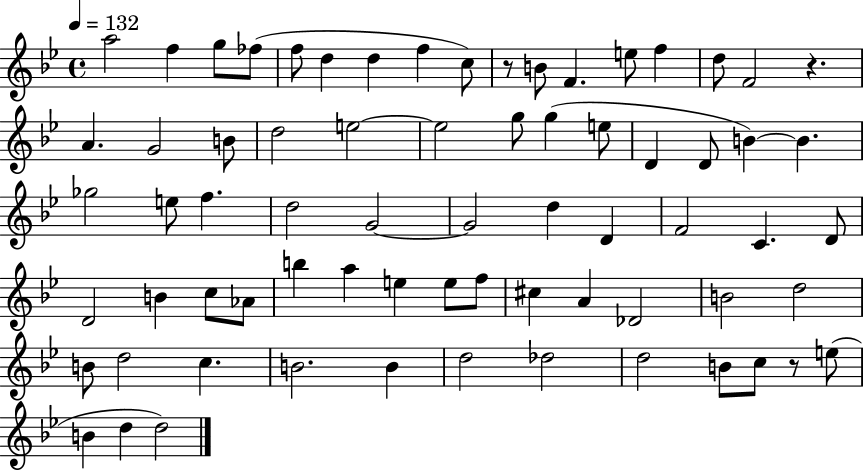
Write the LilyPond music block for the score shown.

{
  \clef treble
  \time 4/4
  \defaultTimeSignature
  \key bes \major
  \tempo 4 = 132
  a''2 f''4 g''8 fes''8( | f''8 d''4 d''4 f''4 c''8) | r8 b'8 f'4. e''8 f''4 | d''8 f'2 r4. | \break a'4. g'2 b'8 | d''2 e''2~ | e''2 g''8 g''4( e''8 | d'4 d'8 b'4~) b'4. | \break ges''2 e''8 f''4. | d''2 g'2~ | g'2 d''4 d'4 | f'2 c'4. d'8 | \break d'2 b'4 c''8 aes'8 | b''4 a''4 e''4 e''8 f''8 | cis''4 a'4 des'2 | b'2 d''2 | \break b'8 d''2 c''4. | b'2. b'4 | d''2 des''2 | d''2 b'8 c''8 r8 e''8( | \break b'4 d''4 d''2) | \bar "|."
}